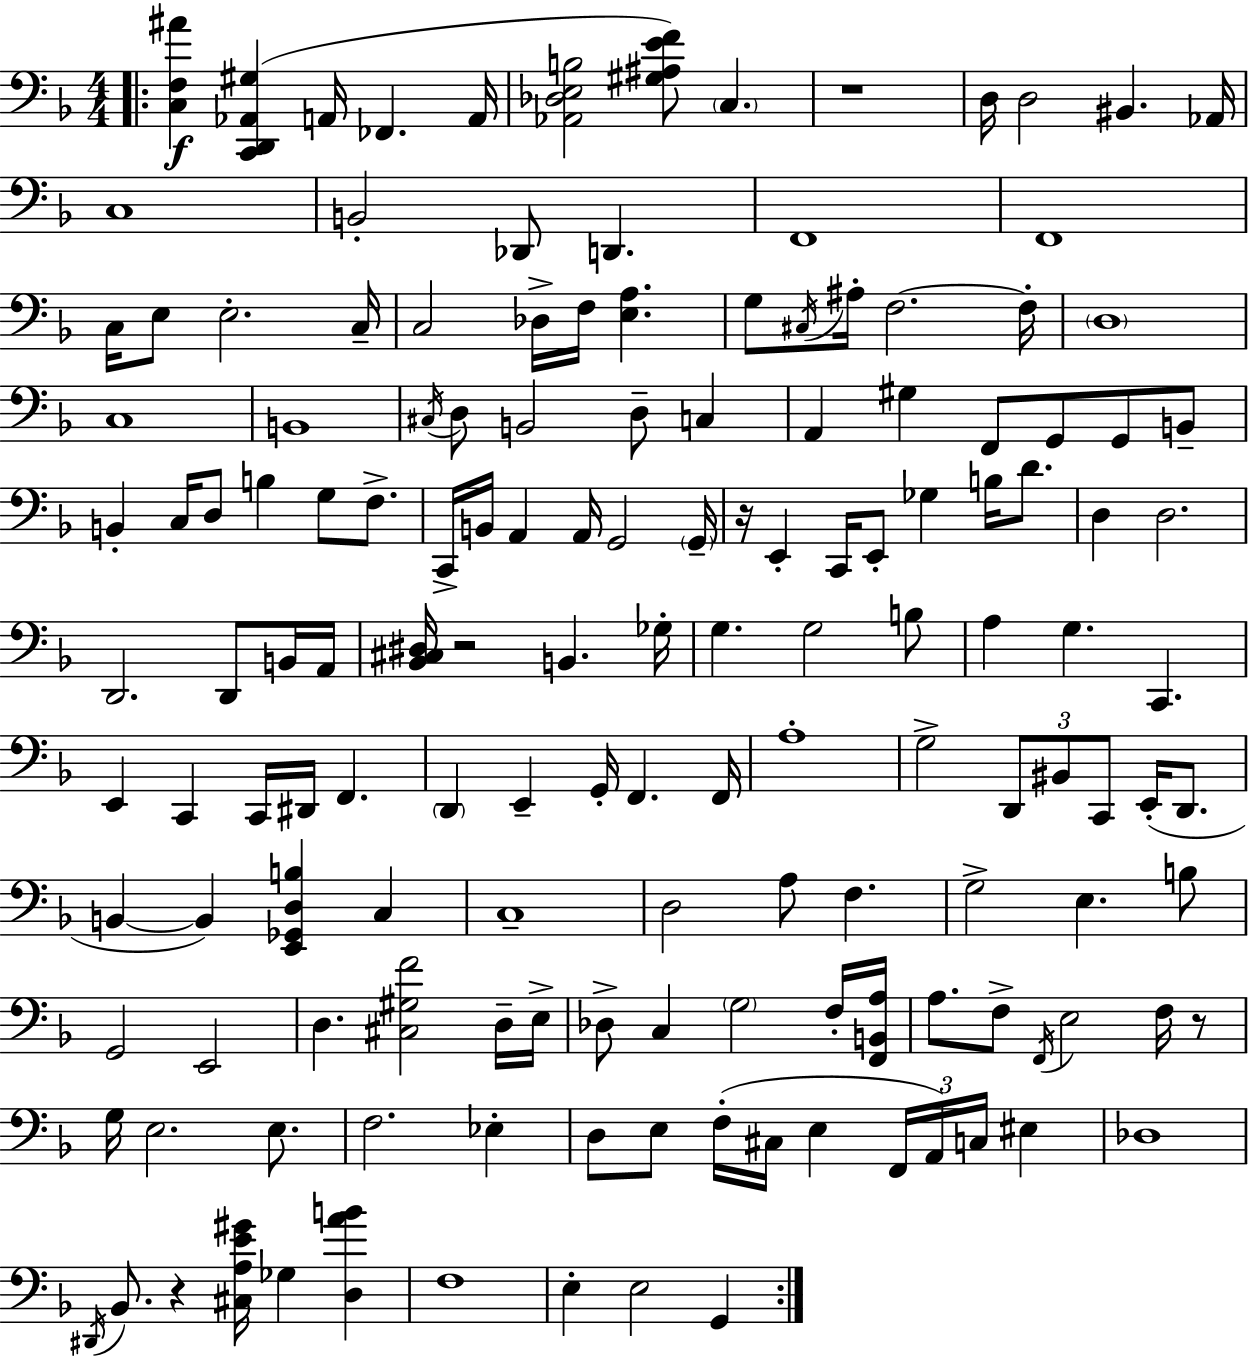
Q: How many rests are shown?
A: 5